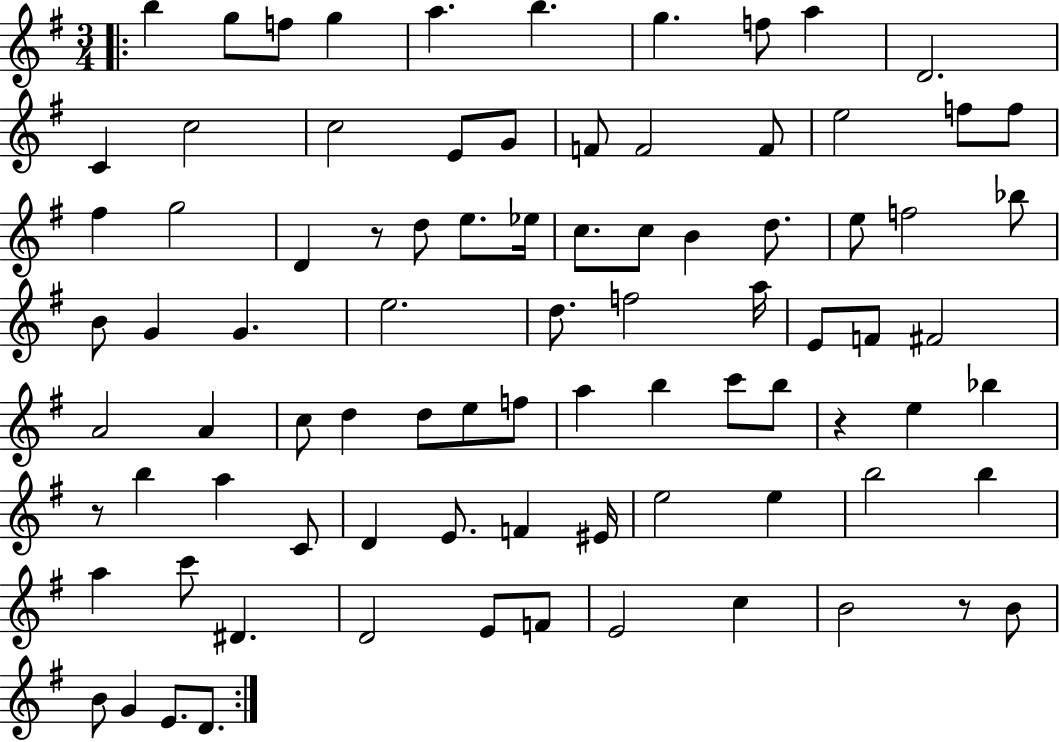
X:1
T:
M:3/4
L:1/8
K:G
|: b2 g =f g2 | a3 b3 | g3 =f a2 | D6 |
C2 c4 | c4 E G | =F =F4 =F | e4 =f =f |
f2 g4 | D2 z d e3/2 _e/2 | c3/2 c B2 d3/2 | e =f4 _b |
B G2 G3 | e6 | d3/2 =f4 a/2 | E =F ^F4 |
A4 A2 | c d2 d e =f | a2 b2 c' b | z2 e2 _b2 |
z b2 a2 C | D2 E3/2 =F2 ^E/2 | e4 e2 | b4 b2 |
a2 c' ^D3 | D4 E =F | E4 c2 | B4 z B |
B G2 E3/2 D3/2 :|